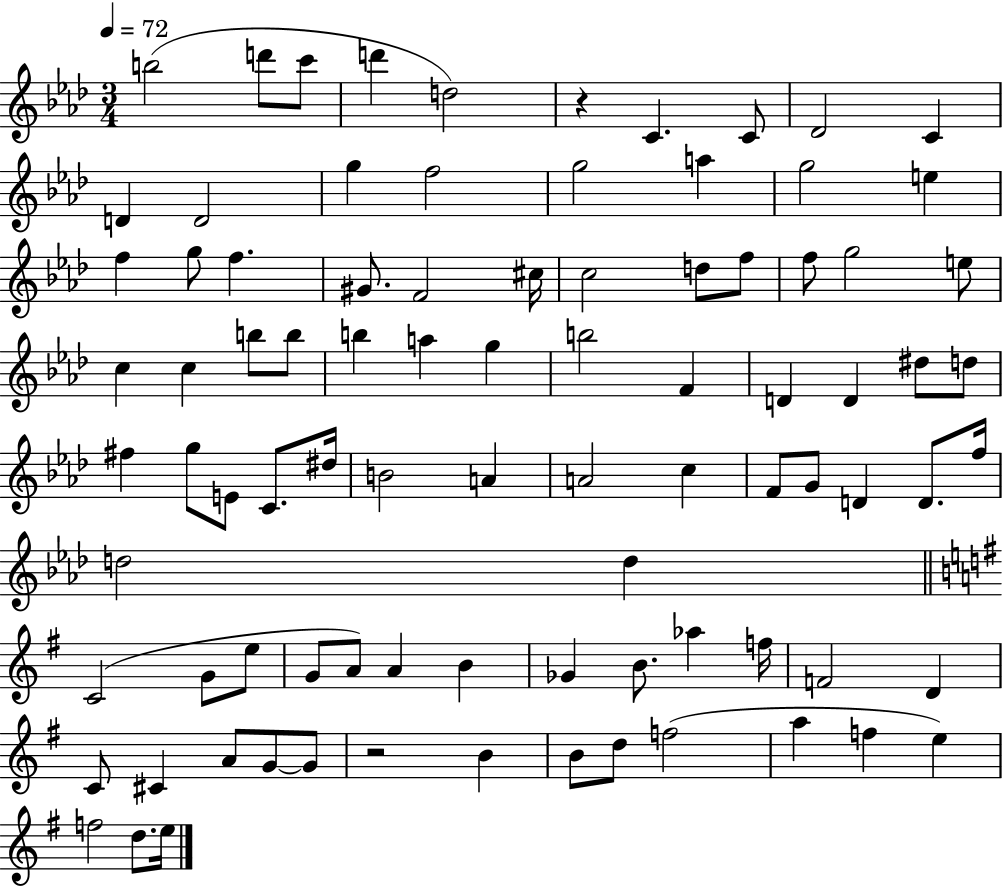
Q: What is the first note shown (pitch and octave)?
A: B5